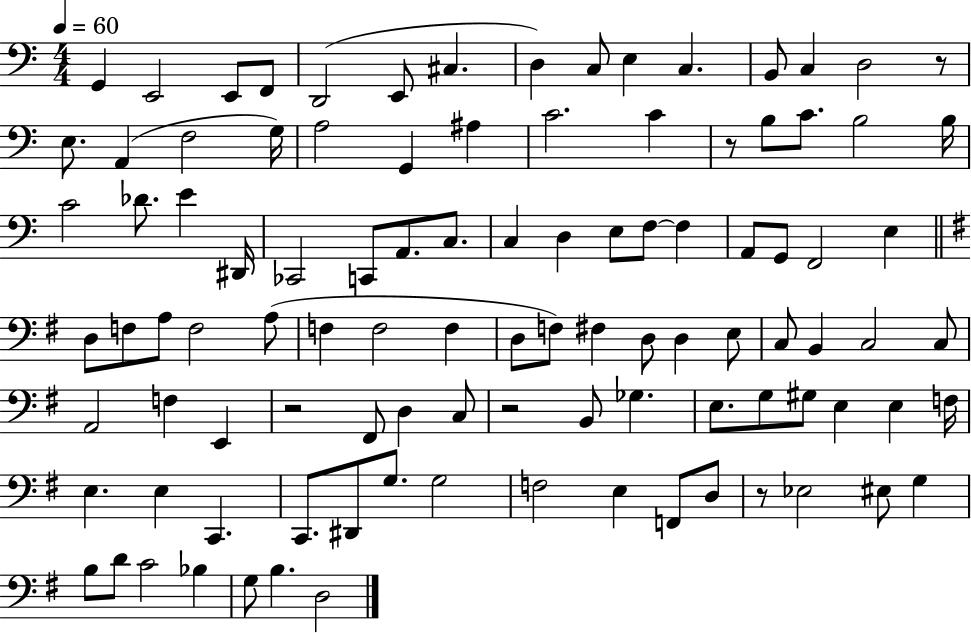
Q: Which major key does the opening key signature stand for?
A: C major